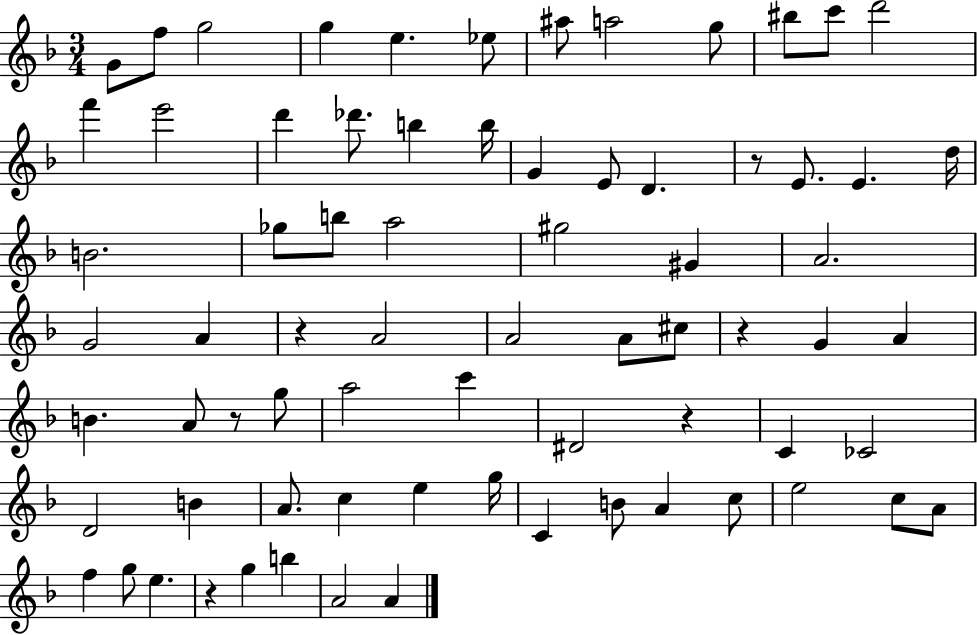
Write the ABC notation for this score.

X:1
T:
M:3/4
L:1/8
K:F
G f g4 | g2 e3 _e | ^a =a4 g | ^b c' d'4 |
f'2 e'4 | d'2 _d'3/2 =b2 =b/2 | G2 E D3 | z E3/2 E3 d/2 |
=B6 | _g =b a4 | ^g4 ^G2 | A6 |
G4 A2 | z2 A4 | A4 A ^c | z2 G2 A2 |
=B3 A z g | a4 c'2 | ^D4 z2 | C2 _C4 |
D4 =B2 | A3/2 c2 e2 g/2 | C2 =B A2 c | e4 c A |
f2 g e3 | z2 g2 =b2 | A4 A2 |]